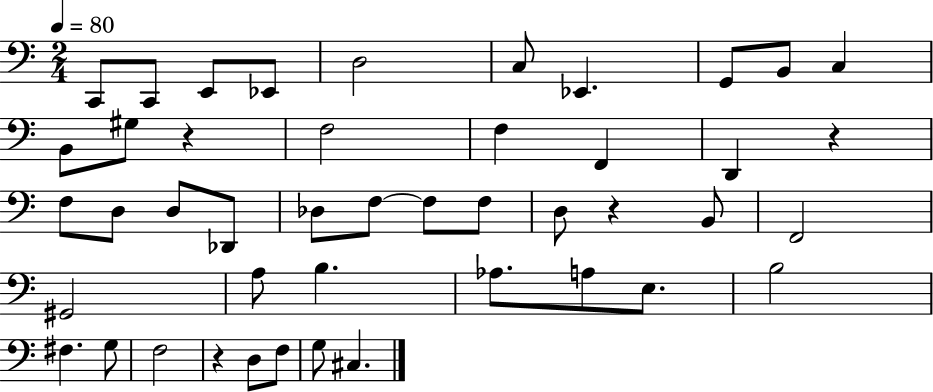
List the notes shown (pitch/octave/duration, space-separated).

C2/e C2/e E2/e Eb2/e D3/h C3/e Eb2/q. G2/e B2/e C3/q B2/e G#3/e R/q F3/h F3/q F2/q D2/q R/q F3/e D3/e D3/e Db2/e Db3/e F3/e F3/e F3/e D3/e R/q B2/e F2/h G#2/h A3/e B3/q. Ab3/e. A3/e E3/e. B3/h F#3/q. G3/e F3/h R/q D3/e F3/e G3/e C#3/q.